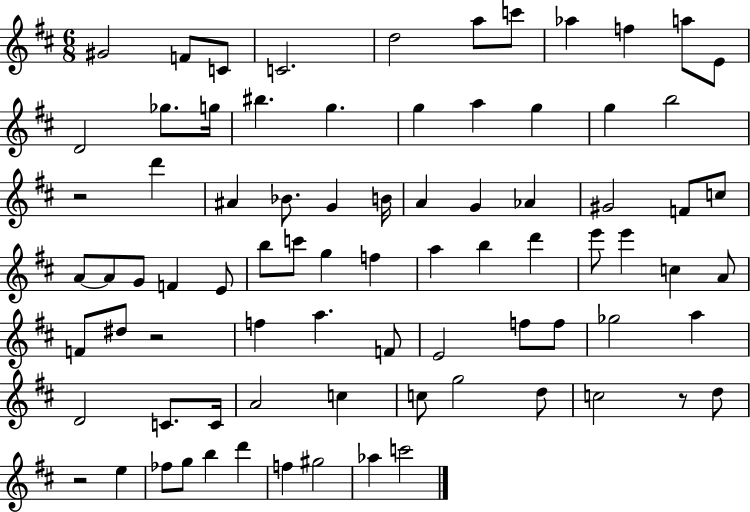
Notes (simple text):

G#4/h F4/e C4/e C4/h. D5/h A5/e C6/e Ab5/q F5/q A5/e E4/e D4/h Gb5/e. G5/s B#5/q. G5/q. G5/q A5/q G5/q G5/q B5/h R/h D6/q A#4/q Bb4/e. G4/q B4/s A4/q G4/q Ab4/q G#4/h F4/e C5/e A4/e A4/e G4/e F4/q E4/e B5/e C6/e G5/q F5/q A5/q B5/q D6/q E6/e E6/q C5/q A4/e F4/e D#5/e R/h F5/q A5/q. F4/e E4/h F5/e F5/e Gb5/h A5/q D4/h C4/e. C4/s A4/h C5/q C5/e G5/h D5/e C5/h R/e D5/e R/h E5/q Fb5/e G5/e B5/q D6/q F5/q G#5/h Ab5/q C6/h